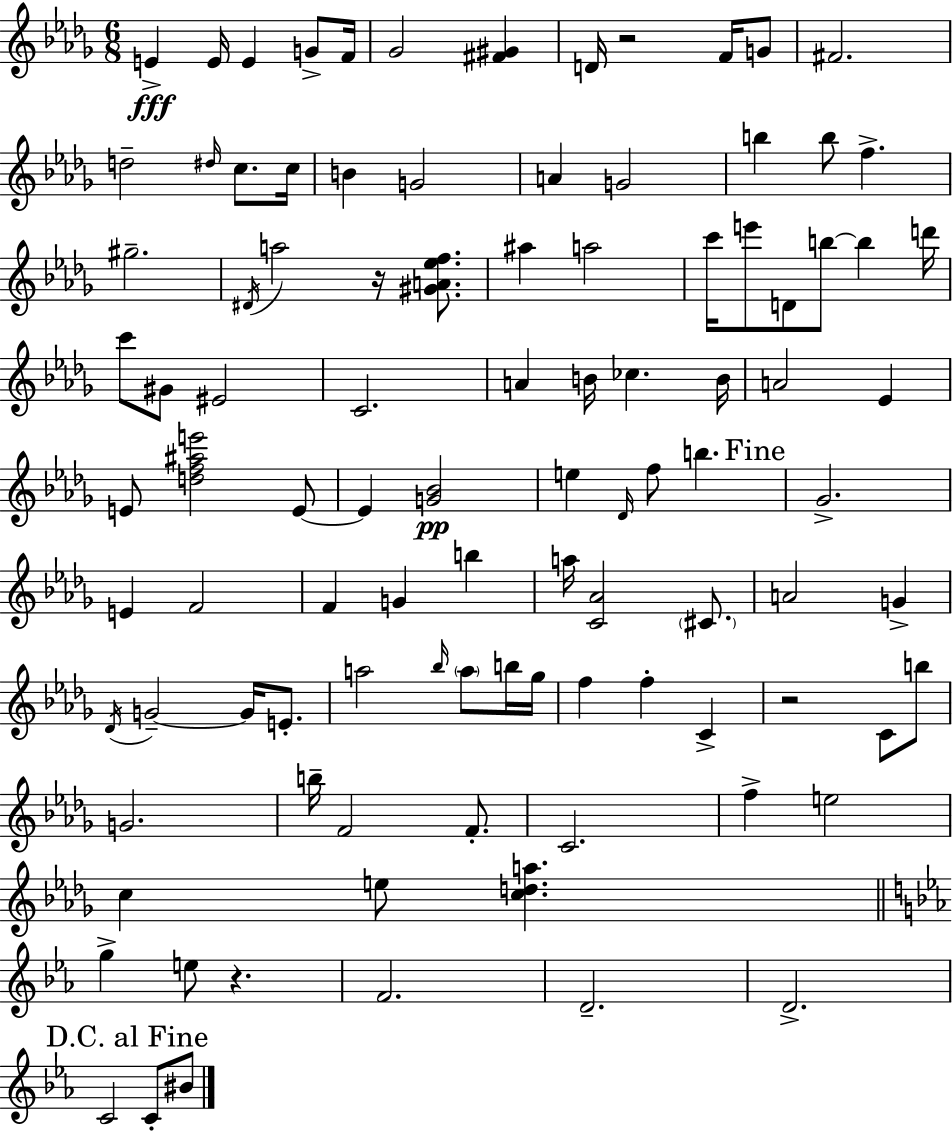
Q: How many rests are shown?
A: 4